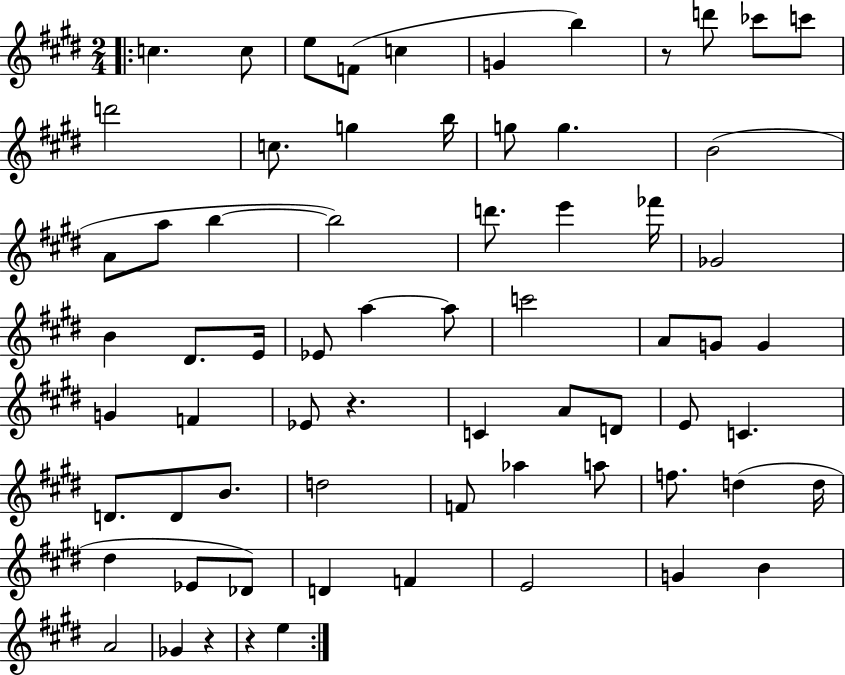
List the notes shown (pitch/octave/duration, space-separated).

C5/q. C5/e E5/e F4/e C5/q G4/q B5/q R/e D6/e Cb6/e C6/e D6/h C5/e. G5/q B5/s G5/e G5/q. B4/h A4/e A5/e B5/q B5/h D6/e. E6/q Fb6/s Gb4/h B4/q D#4/e. E4/s Eb4/e A5/q A5/e C6/h A4/e G4/e G4/q G4/q F4/q Eb4/e R/q. C4/q A4/e D4/e E4/e C4/q. D4/e. D4/e B4/e. D5/h F4/e Ab5/q A5/e F5/e. D5/q D5/s D#5/q Eb4/e Db4/e D4/q F4/q E4/h G4/q B4/q A4/h Gb4/q R/q R/q E5/q